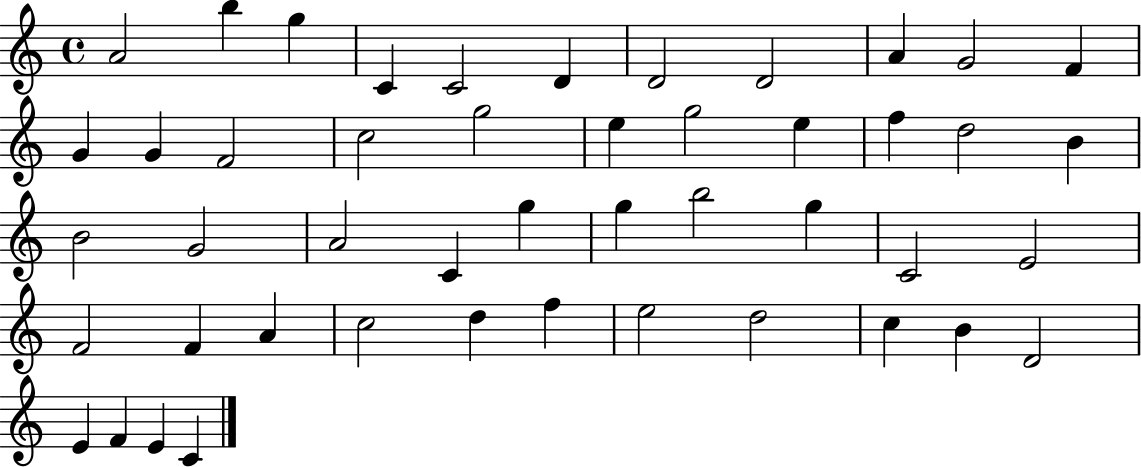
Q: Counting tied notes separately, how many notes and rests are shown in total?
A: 47